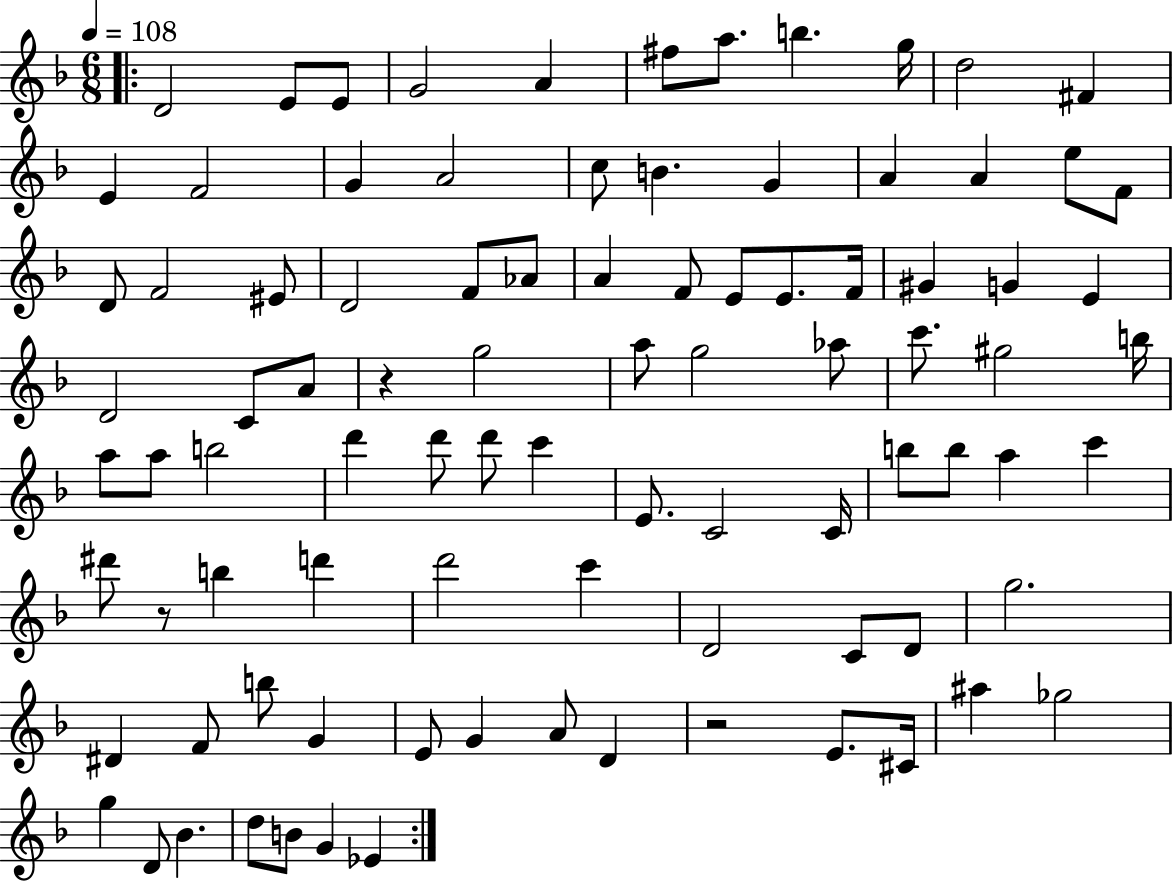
D4/h E4/e E4/e G4/h A4/q F#5/e A5/e. B5/q. G5/s D5/h F#4/q E4/q F4/h G4/q A4/h C5/e B4/q. G4/q A4/q A4/q E5/e F4/e D4/e F4/h E#4/e D4/h F4/e Ab4/e A4/q F4/e E4/e E4/e. F4/s G#4/q G4/q E4/q D4/h C4/e A4/e R/q G5/h A5/e G5/h Ab5/e C6/e. G#5/h B5/s A5/e A5/e B5/h D6/q D6/e D6/e C6/q E4/e. C4/h C4/s B5/e B5/e A5/q C6/q D#6/e R/e B5/q D6/q D6/h C6/q D4/h C4/e D4/e G5/h. D#4/q F4/e B5/e G4/q E4/e G4/q A4/e D4/q R/h E4/e. C#4/s A#5/q Gb5/h G5/q D4/e Bb4/q. D5/e B4/e G4/q Eb4/q